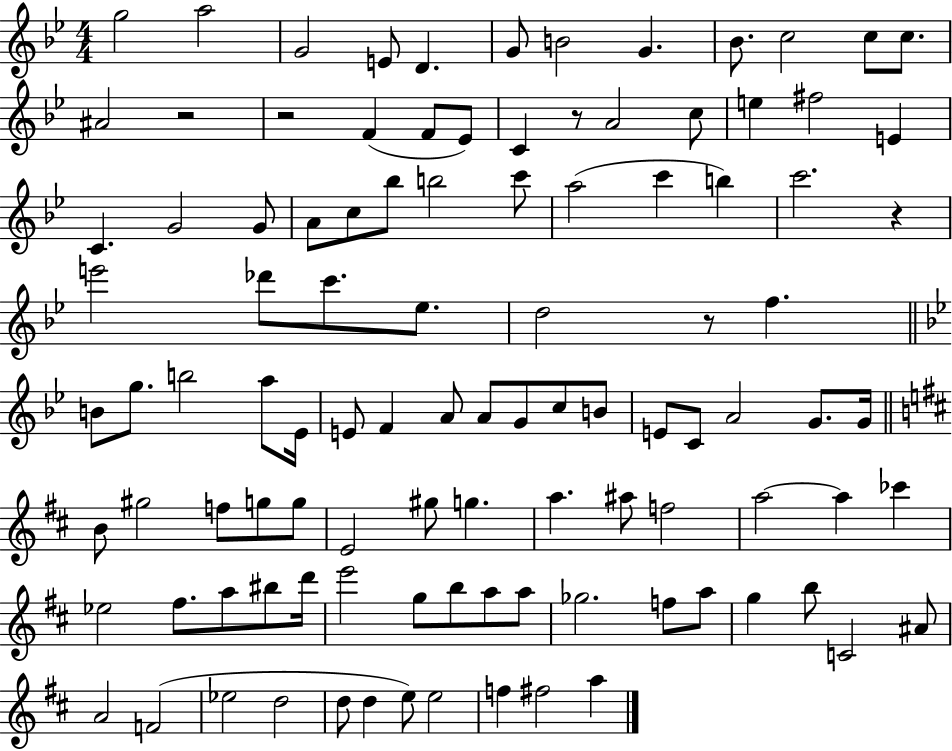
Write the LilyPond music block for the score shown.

{
  \clef treble
  \numericTimeSignature
  \time 4/4
  \key bes \major
  g''2 a''2 | g'2 e'8 d'4. | g'8 b'2 g'4. | bes'8. c''2 c''8 c''8. | \break ais'2 r2 | r2 f'4( f'8 ees'8) | c'4 r8 a'2 c''8 | e''4 fis''2 e'4 | \break c'4. g'2 g'8 | a'8 c''8 bes''8 b''2 c'''8 | a''2( c'''4 b''4) | c'''2. r4 | \break e'''2 des'''8 c'''8. ees''8. | d''2 r8 f''4. | \bar "||" \break \key bes \major b'8 g''8. b''2 a''8 ees'16 | e'8 f'4 a'8 a'8 g'8 c''8 b'8 | e'8 c'8 a'2 g'8. g'16 | \bar "||" \break \key d \major b'8 gis''2 f''8 g''8 g''8 | e'2 gis''8 g''4. | a''4. ais''8 f''2 | a''2~ a''4 ces'''4 | \break ees''2 fis''8. a''8 bis''8 d'''16 | e'''2 g''8 b''8 a''8 a''8 | ges''2. f''8 a''8 | g''4 b''8 c'2 ais'8 | \break a'2 f'2( | ees''2 d''2 | d''8 d''4 e''8) e''2 | f''4 fis''2 a''4 | \break \bar "|."
}